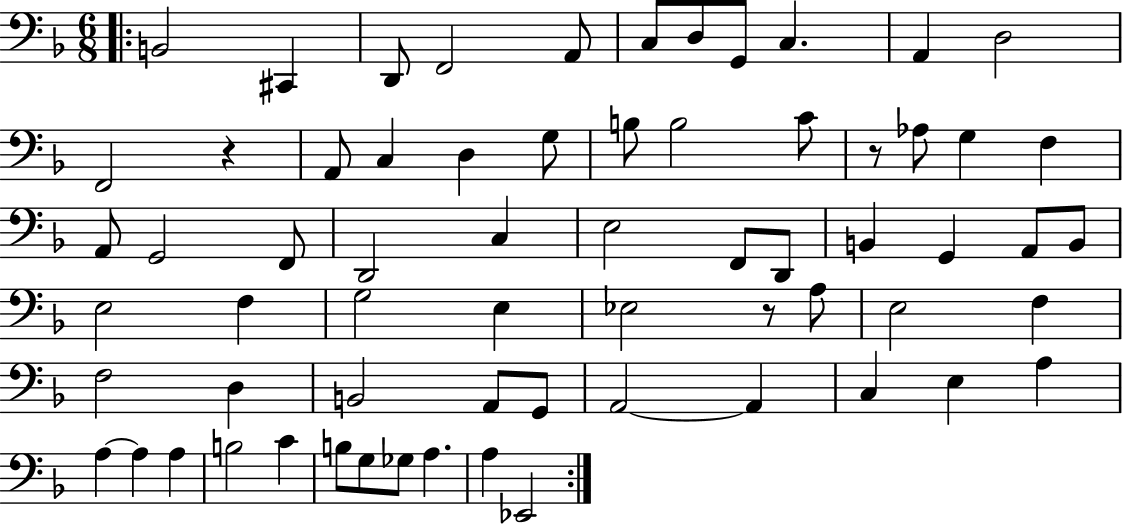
X:1
T:
M:6/8
L:1/8
K:F clef=bass
|: =B,,4 ^C,,2 | D,, F,,4 A,, | C, D, G,, C,3 | A,,2 D,4 |
F,,4 z2 | A,, C,2 D,2 G, | =B, =B,4 C | z _A, G,2 F,2 |
A,, G,,4 F,, | D,,4 C,2 | E,4 F,, D,, | =B,,2 G,,2 A,, =B,, |
E,4 F,2 | G,4 E,2 | _E,4 z A, | E,4 F,2 |
F,4 D,2 | =B,,4 A,, G,, | A,,4- A,,2 | C,2 E,2 A,2 |
A,2- A,2 A,2 | =B,4 C2 | =B, G, _G, A,3 | A,2 _E,,4 :|